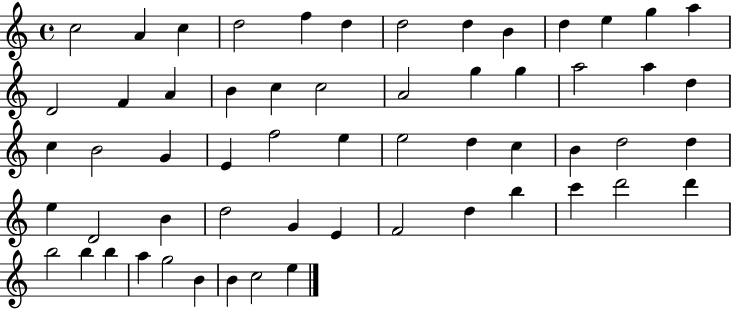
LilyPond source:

{
  \clef treble
  \time 4/4
  \defaultTimeSignature
  \key c \major
  c''2 a'4 c''4 | d''2 f''4 d''4 | d''2 d''4 b'4 | d''4 e''4 g''4 a''4 | \break d'2 f'4 a'4 | b'4 c''4 c''2 | a'2 g''4 g''4 | a''2 a''4 d''4 | \break c''4 b'2 g'4 | e'4 f''2 e''4 | e''2 d''4 c''4 | b'4 d''2 d''4 | \break e''4 d'2 b'4 | d''2 g'4 e'4 | f'2 d''4 b''4 | c'''4 d'''2 d'''4 | \break b''2 b''4 b''4 | a''4 g''2 b'4 | b'4 c''2 e''4 | \bar "|."
}